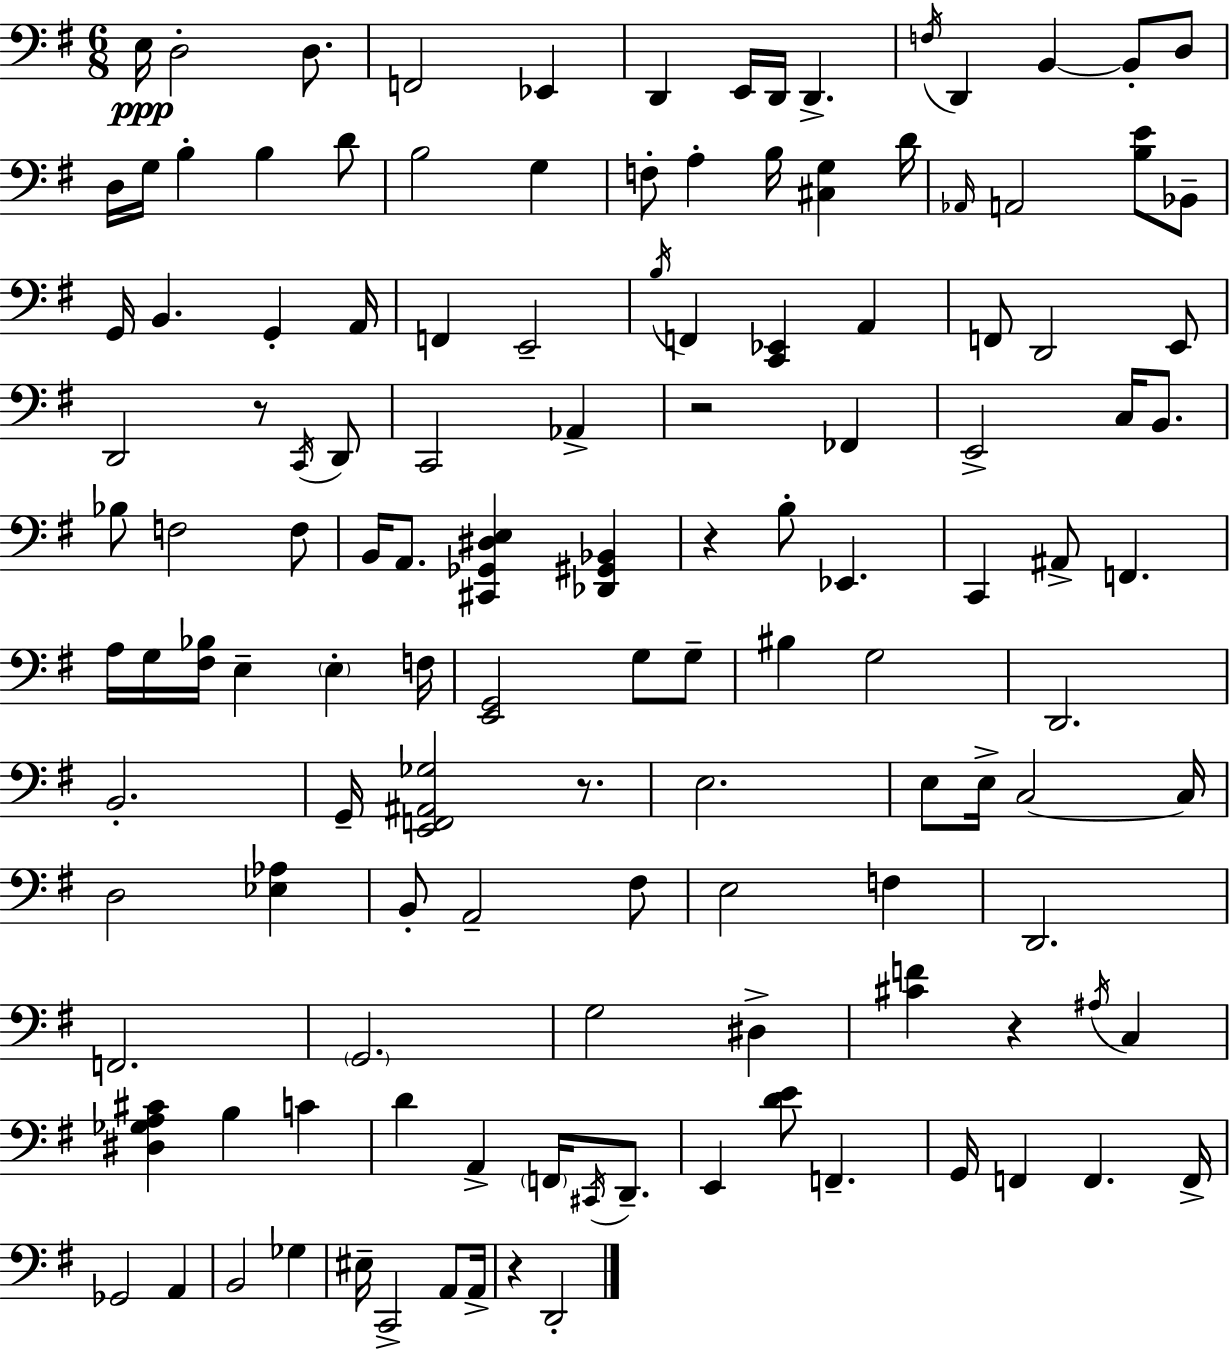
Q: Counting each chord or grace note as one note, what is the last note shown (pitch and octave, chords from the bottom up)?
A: D2